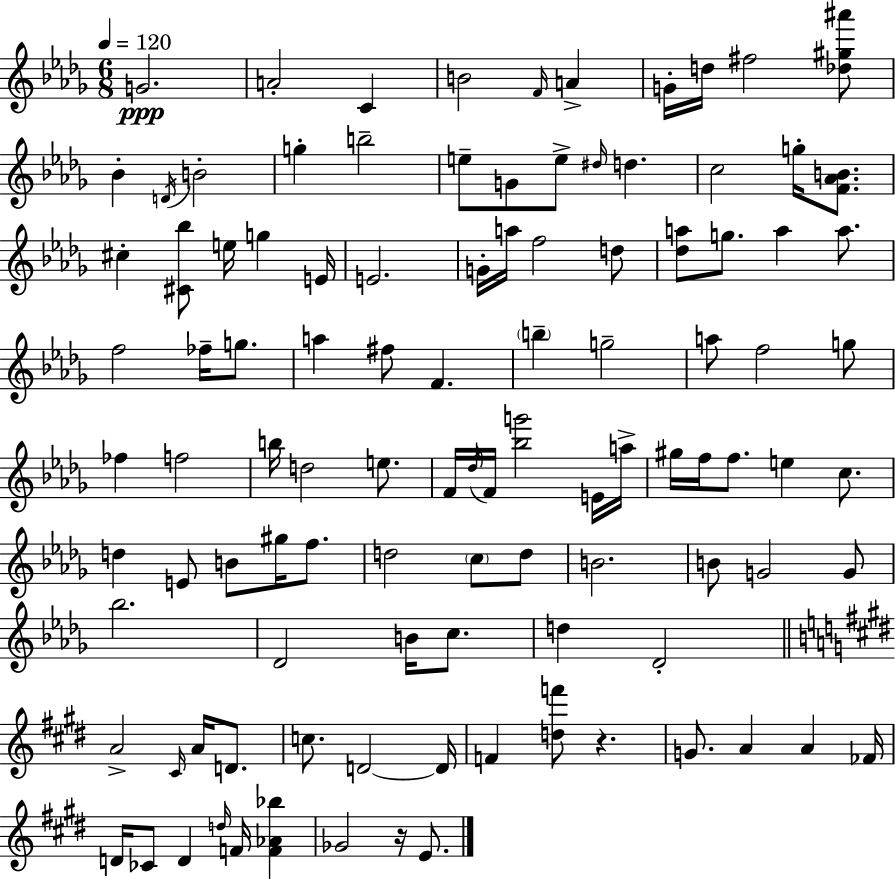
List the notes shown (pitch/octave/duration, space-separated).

G4/h. A4/h C4/q B4/h {F4/s} A4/q G4/s D5/s F#5/h [Db5,G#5,A#6]/e Bb4/q {D4/s} B4/h G5/q B5/h E5/e G4/e E5/e {D#5/s} D5/q. C5/h G5/s [F4,Ab4,B4]/e. C#5/q [C#4,Bb5]/e E5/s G5/q E4/s E4/h. G4/s A5/s F5/h D5/e [Db5,A5]/e G5/e. A5/q A5/e. F5/h Fb5/s G5/e. A5/q F#5/e F4/q. B5/q G5/h A5/e F5/h G5/e Fb5/q F5/h B5/s D5/h E5/e. F4/s {Db5/s} F4/s [Bb5,G6]/h E4/s A5/s G#5/s F5/s F5/e. E5/q C5/e. D5/q E4/e B4/e G#5/s F5/e. D5/h C5/e D5/e B4/h. B4/e G4/h G4/e Bb5/h. Db4/h B4/s C5/e. D5/q Db4/h A4/h {C#4/s} A4/s D4/e. C5/e. D4/h D4/s F4/q [D5,F6]/e R/q. G4/e. A4/q A4/q Fb4/s D4/s Cb4/e D4/q {D5/s} F4/s [F4,Ab4,Bb5]/q Gb4/h R/s E4/e.